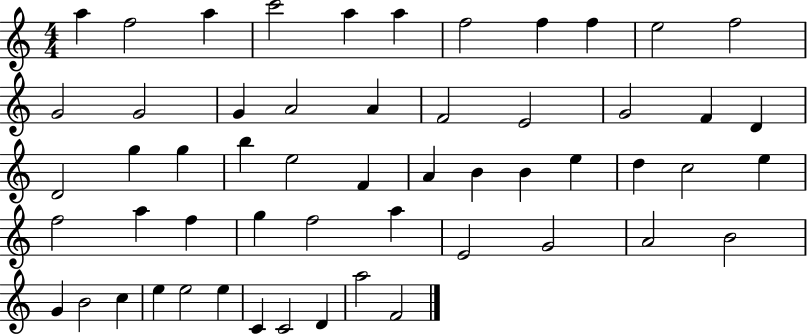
A5/q F5/h A5/q C6/h A5/q A5/q F5/h F5/q F5/q E5/h F5/h G4/h G4/h G4/q A4/h A4/q F4/h E4/h G4/h F4/q D4/q D4/h G5/q G5/q B5/q E5/h F4/q A4/q B4/q B4/q E5/q D5/q C5/h E5/q F5/h A5/q F5/q G5/q F5/h A5/q E4/h G4/h A4/h B4/h G4/q B4/h C5/q E5/q E5/h E5/q C4/q C4/h D4/q A5/h F4/h